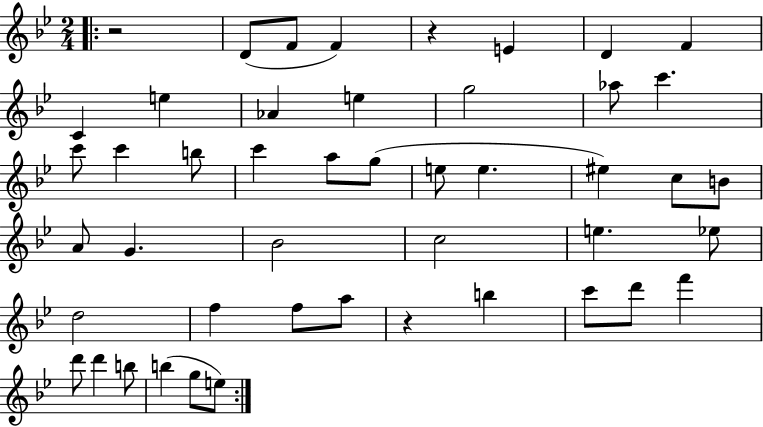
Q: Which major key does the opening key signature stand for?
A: Bb major